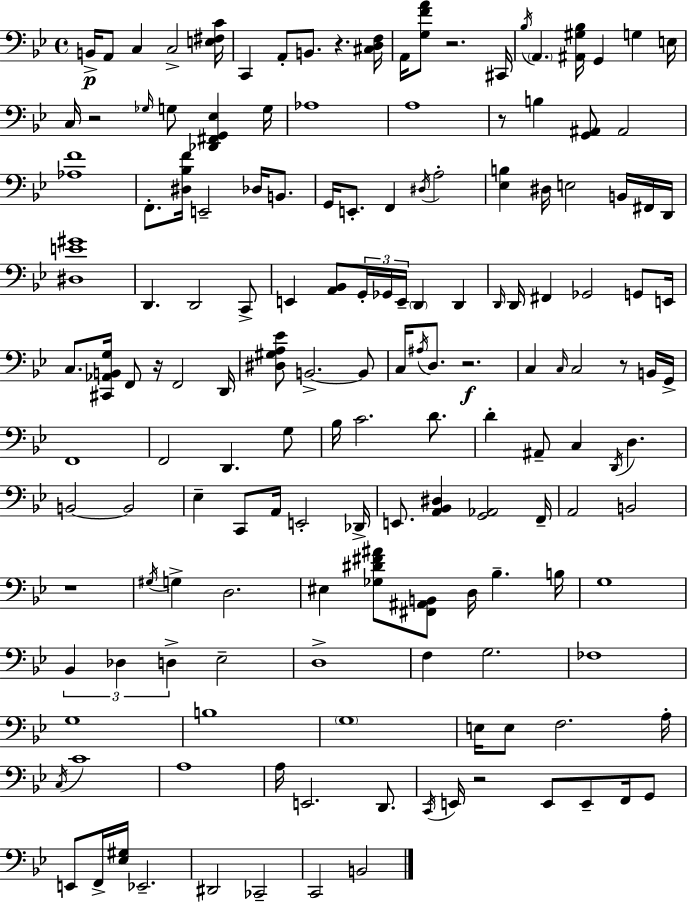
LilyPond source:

{
  \clef bass
  \time 4/4
  \defaultTimeSignature
  \key bes \major
  b,16->\p a,8 c4 c2-> <e fis c'>16 | c,4 a,8-. b,8. r4. <cis d f>16 | a,16 <g f' a'>8 r2. cis,16 | \acciaccatura { bes16 } \parenthesize a,4. <ais, gis bes>16 g,4 g4 e16 | \break c16 r2 \grace { ges16 } g8 <des, fis, g, ees>4 g16 | aes1 | a1 | r8 b4 <g, ais,>8 ais,2 | \break <aes f'>1 | f,8.-. <dis bes f'>16 e,2-- des16 b,8. | g,16 e,8.-. f,4 \acciaccatura { dis16 } a2-. | <ees b>4 dis16 e2 b,16 fis,16 d,16 | \break <dis e' gis'>1 | d,4. d,2 c,8-> | e,4 <a, bes,>8 \tuplet 3/2 { g,16-. ges,16 e,16-- } \parenthesize d,4 d,4 | \grace { d,16 } d,16 fis,4 ges,2 g,8 e,16 | \break c8. <cis, aes, b, g>16 f,8 r16 f,2 d,16 | <dis gis a ees'>8 b,2.->~ b,8 | c16 \acciaccatura { ais16 } d8. r2.\f | c4 \grace { c16 } c2 r8 b,16 g,16-> | \break f,1 | f,2 d,4. g8 | bes16 c'2. d'8. | d'4-. ais,8-- c4 \acciaccatura { d,16 } d4. | \break b,2~ b,2 | ees4-- c,8 a,16 e,2-. des,16-> | e,8. <a, bes, dis>4 <g, aes,>2 f,16-- | a,2 b,2 | \break r1 | \acciaccatura { gis16 } g4-> d2. | eis4 <ges dis' fis' ais'>8 <fis, ais, b,>8 d16 bes4.-- b16 | g1 | \break \tuplet 3/2 { bes,4 des4 d4-> } ees2-- | d1-> | f4 g2. | fes1 | \break g1 | b1 | \parenthesize g1 | e16 e8 f2. a16-. | \break \acciaccatura { c16 } c'1 | a1 | a16 e,2. d,8. | \acciaccatura { c,16 } e,16 r2 e,8 e,8-- f,16 g,8 | \break e,8 f,16-> <ees gis>16 ees,2.-- | dis,2 ces,2-- | c,2 b,2 | \bar "|."
}